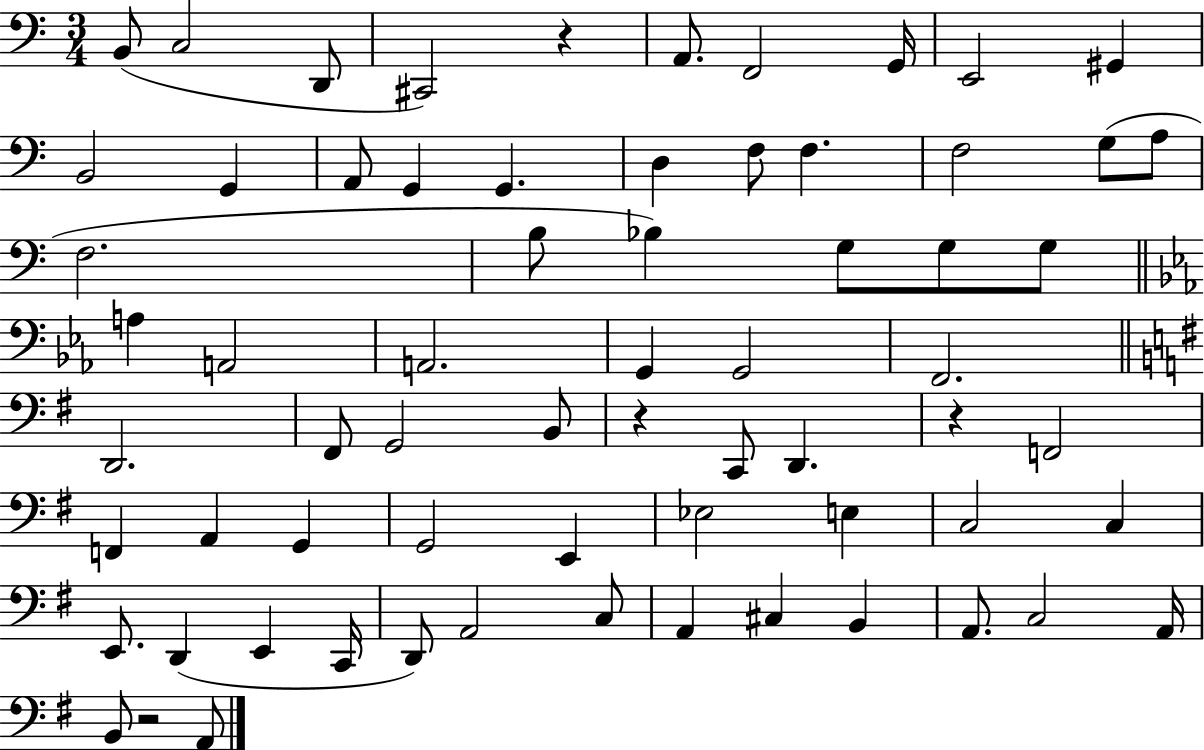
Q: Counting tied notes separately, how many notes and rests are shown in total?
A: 67